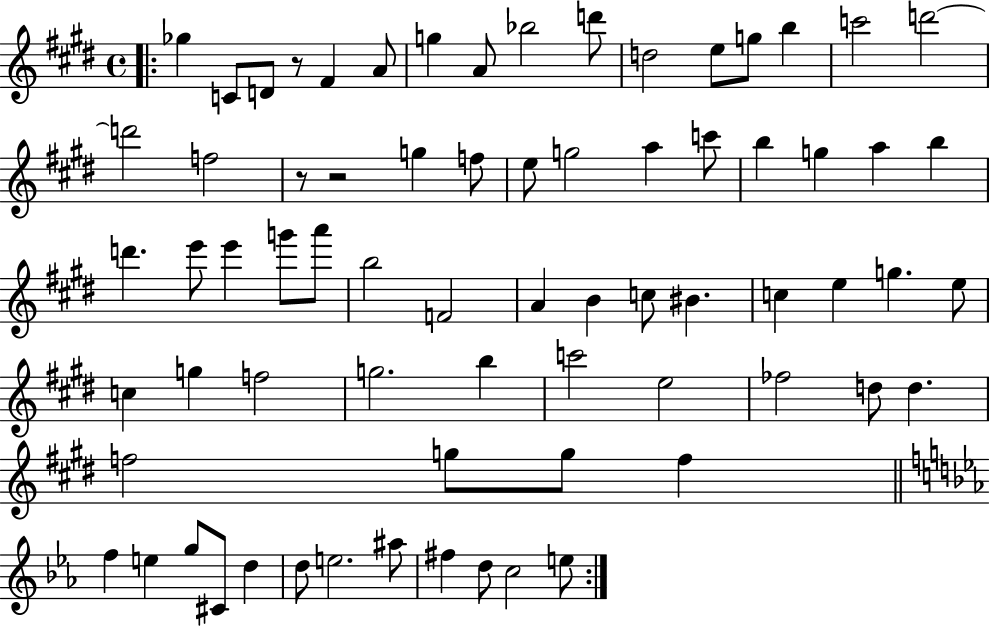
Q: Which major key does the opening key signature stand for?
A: E major